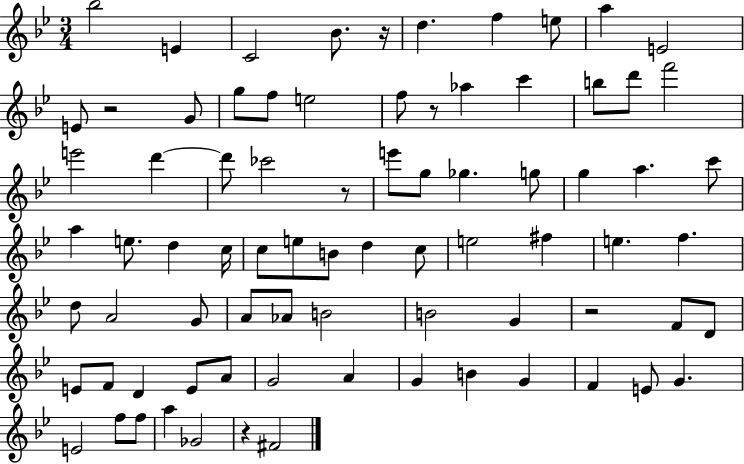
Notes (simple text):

Bb5/h E4/q C4/h Bb4/e. R/s D5/q. F5/q E5/e A5/q E4/h E4/e R/h G4/e G5/e F5/e E5/h F5/e R/e Ab5/q C6/q B5/e D6/e F6/h E6/h D6/q D6/e Cb6/h R/e E6/e G5/e Gb5/q. G5/e G5/q A5/q. C6/e A5/q E5/e. D5/q C5/s C5/e E5/e B4/e D5/q C5/e E5/h F#5/q E5/q. F5/q. D5/e A4/h G4/e A4/e Ab4/e B4/h B4/h G4/q R/h F4/e D4/e E4/e F4/e D4/q E4/e A4/e G4/h A4/q G4/q B4/q G4/q F4/q E4/e G4/q. E4/h F5/e F5/e A5/q Gb4/h R/q F#4/h